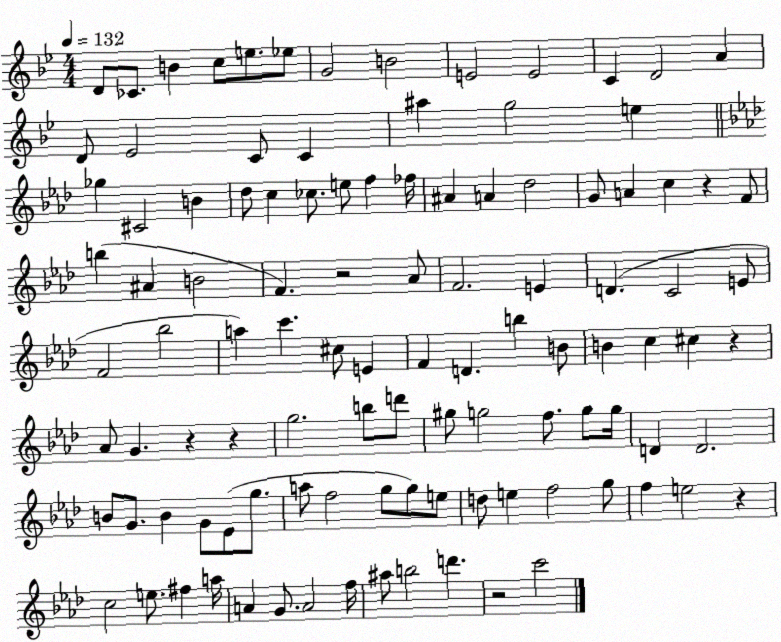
X:1
T:
M:4/4
L:1/8
Q:1/4=132
K:Bb
D _C3/2 =B2 =c =e3/2 _e | G4 =B4 | =E4 =E4 | C2 D4 A2 |
D E4 C C2 | ^a2 g4 =e2 ||
K:Fm
_g2 ^C4 =B2 | d c2 _c3/2 =e f2 _f/2 | ^A2 =A2 d4 | G =A2 c2 z2 F |
(=b2 ^A2 =B4 | F3) z4 A | F6 =E2 | (=D3 C4 =E |
F4 b4 | =a2) c'3 ^c =E2 | F2 =D3 =b2 =B | =B2 c2 ^c2 z2 |
A G3 z2 z2 | g6 =b =d' | ^g =g4 f3/2 =g =g/2 | =D2 =D6 |
=B G3/2 =B2 G (E g3/2 | =a f4 g g) =e | =d =e2 f4 g | f2 =e4 z2 |
c4 =e3/2 ^f2 =a/2 | =A2 G3/2 =A4 f/2 | ^a =b4 =d'3 | z4 c'4 |]